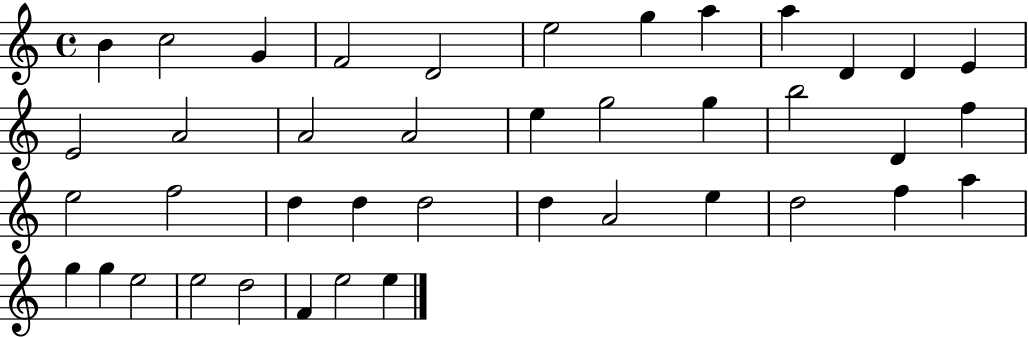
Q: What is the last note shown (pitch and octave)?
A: E5